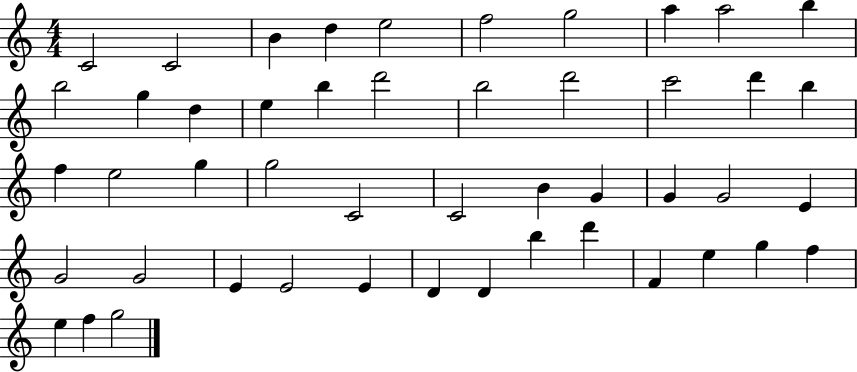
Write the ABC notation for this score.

X:1
T:
M:4/4
L:1/8
K:C
C4 C4 | B2 d2 e4 | f4 g4 | a2 a4 b2 |
b4 g2 d2 | e2 b2 d'4 | b4 d'4 | c'4 d'2 b2 |
f2 e4 g2 | g4 C4 | C4 B2 G2 | G2 G4 E2 |
G4 G4 | E2 E4 E2 | D2 D2 b2 d'2 | F2 e2 g2 f2 |
e2 f2 g4 |]